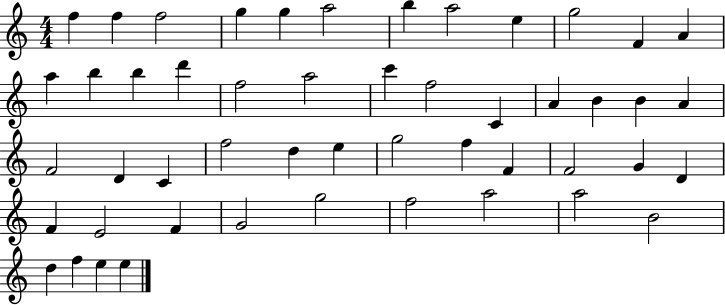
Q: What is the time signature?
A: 4/4